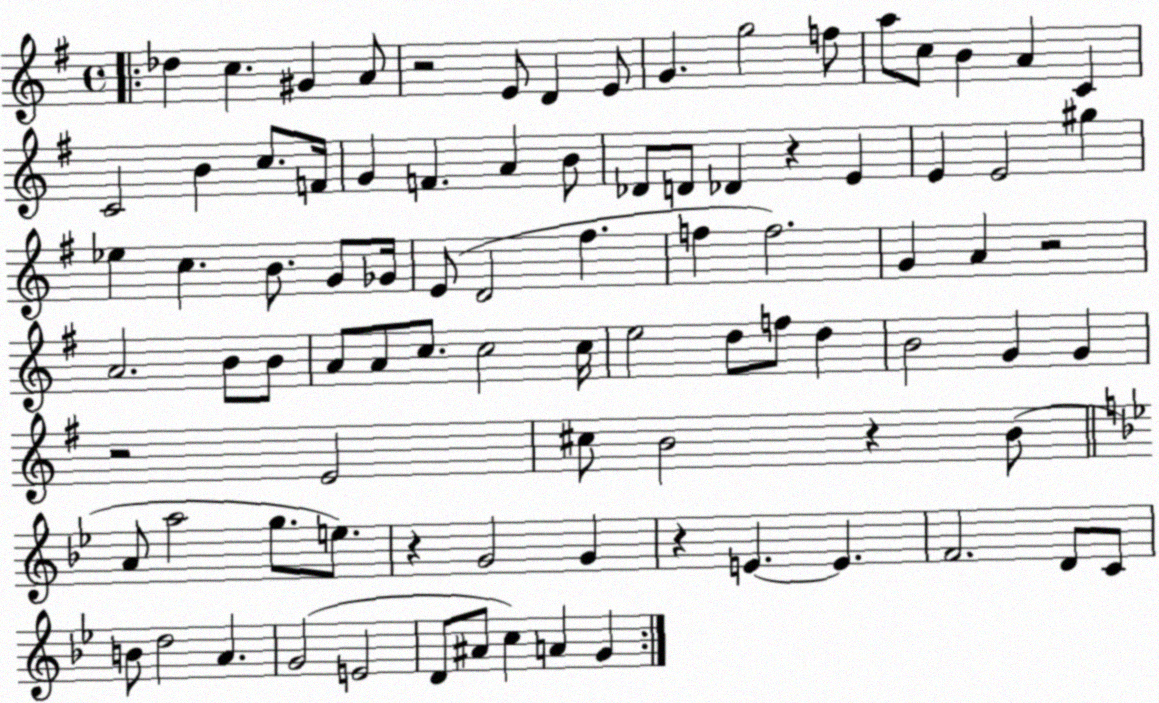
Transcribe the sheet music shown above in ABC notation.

X:1
T:
M:C
L:1/8
K:G
|: _d2 c3 ^G2 A | z4 E D2 E | G3 g4 =f | a c B2 A2 C2 |
C4 B2 c3/2 =F/2 | G2 =F3 A2 B | _D =D _D2 z2 E2 | E2 E4 ^g2 |
_e2 c3 B3/2 G _G/2 | (E D4 f3 | =f2 =f6) | G2 A2 z4 |
A6 B B | A A c3/2 c4 c/2 | e4 d =f d2 | B4 G2 G2 |
z4 E4 | ^c B4 z2 (B ||
K:Gm
A a4 g3/2 =e3/2) | z2 G4 G2 | z2 =E3- =E3 | F6 D C |
=B d4 A3 | (G4 =E4 | D ^A c2) =A2 G2 :|